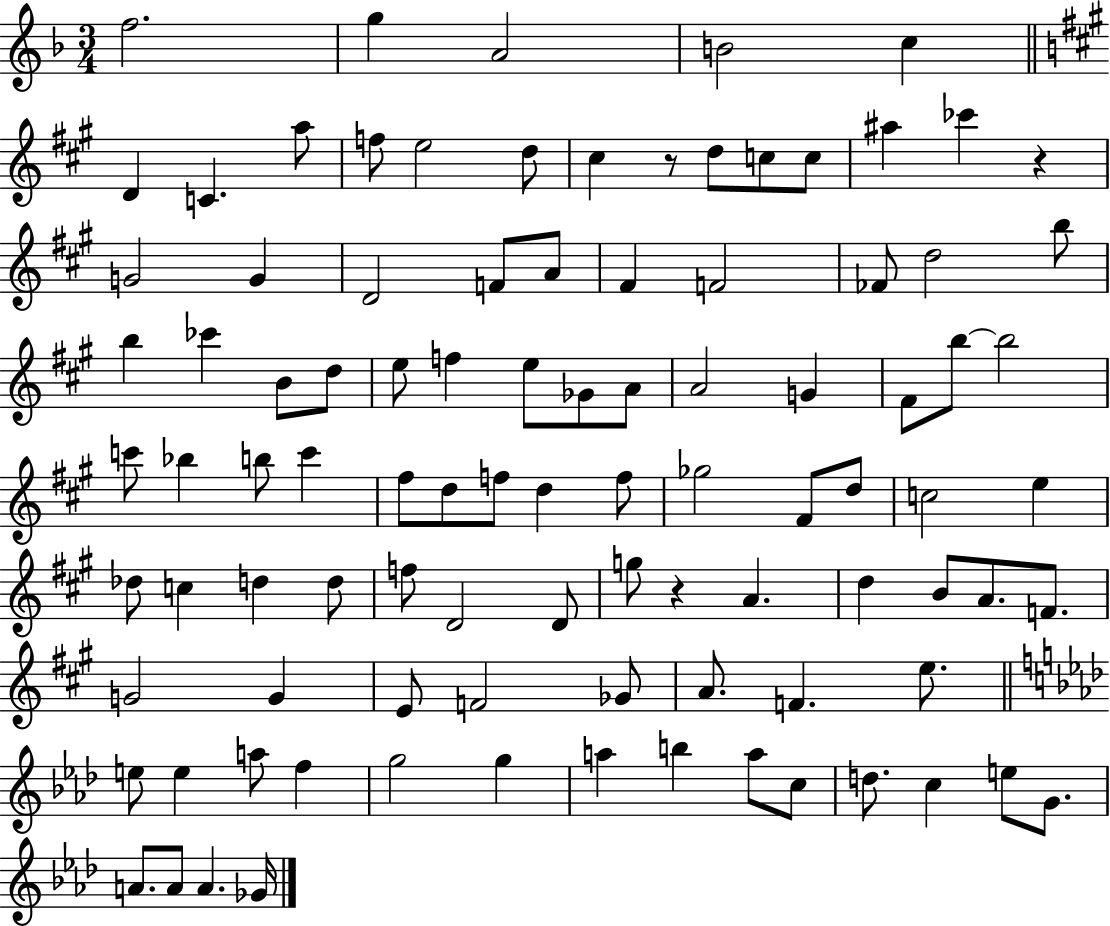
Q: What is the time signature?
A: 3/4